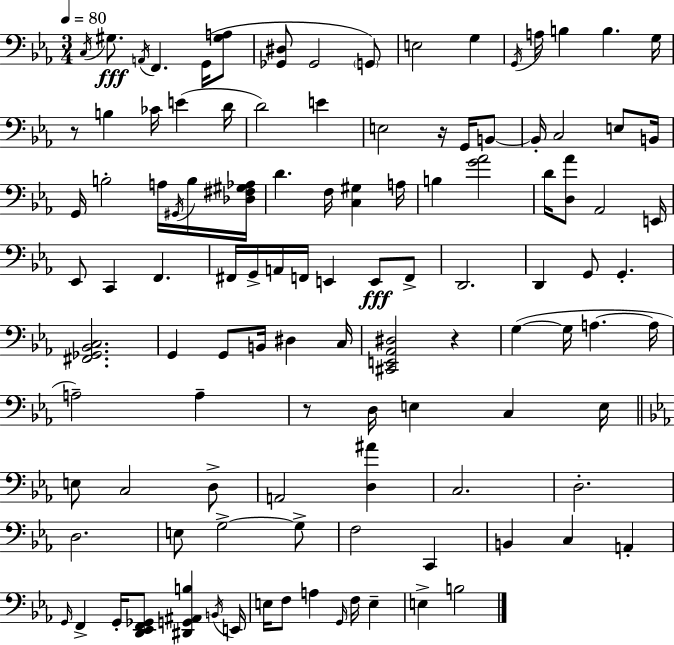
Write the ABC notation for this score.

X:1
T:
M:3/4
L:1/8
Q:1/4=80
K:Eb clef=bass
{/C,/2} !fff!^G,3/2 {/=A,,/2} F,,3 (=G,,/2 [^G,=A,] | [_G,,^D,] _G,,4 =G,,) | =E,4 G,2 | {/G,,/2} =A,/2 =B,2 =B,3 G,/2 |
z =B,2 _C/2 (=E2 D/2 | D4) =E2 | =E,4 z/2 G,,/2 =B,,- | .=B,,/2 C,4 =E, =B,,/2 |
G,,/2 .=B,4 =A,/2 {/^G,,/2} =B,/2 [_D,^F,^G,_A,]/2 | D3 F,/2 [C,^G,]2 =A,/2 | =B,2 [GA]4 | D/2 [D,A] A,,4 =E,,/2 |
E,, C,,2 F,,3 | ^F,,/2 !accent!G,,/2 =A,,/2 =F,,/2 =E,,2 !fff!=E,, !accent!=F,, | D,,6 | D,,2 G,, .G,,3 |
[^F,,_G,,B,,C,]6 | G,,2 G,, =B,,/2 ^D,2 C,/2 | [^C,,=E,,A,,^D,]4 z2 | (G,2- G,/2 =A,3- =A,/2 |
!tenuto!=A,4) !tenuto!=A,2 | z D,/2 =E,2 C,2 =E,/2 ||
K:Eb clef=bass
=E, C,4 !accent!D, | =A,,4 [D,^A]2 | C,6 | .D,6 |
D,6 | =E, !accent!G,4- !accent!G, | F,4 C,,2 | =B,,2 C,2 .=A,,2 |
{G,,/2} !accent!F,,2 .G,,/2 [D,,E,,F,,_G,,] [^D,,=G,,^A,,=B,]2 {/=B,,/2} =E,,/2 | =E,/2 F, =A,2 {G,,/2} F,/2 !tenuto!=E,2 | !accent!=E,2 =B,4 |]